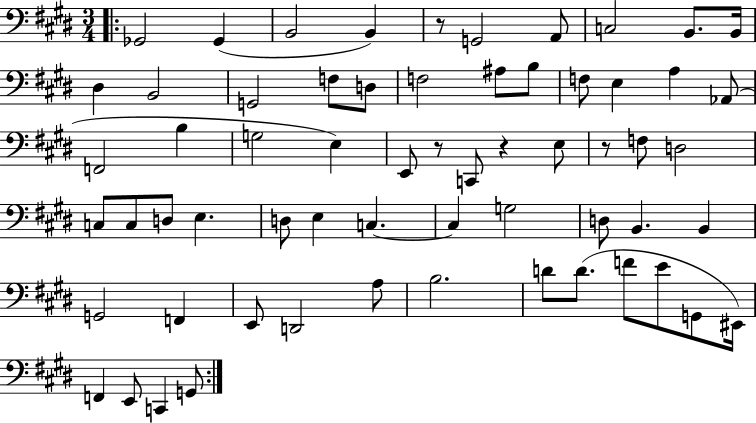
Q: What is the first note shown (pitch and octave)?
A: Gb2